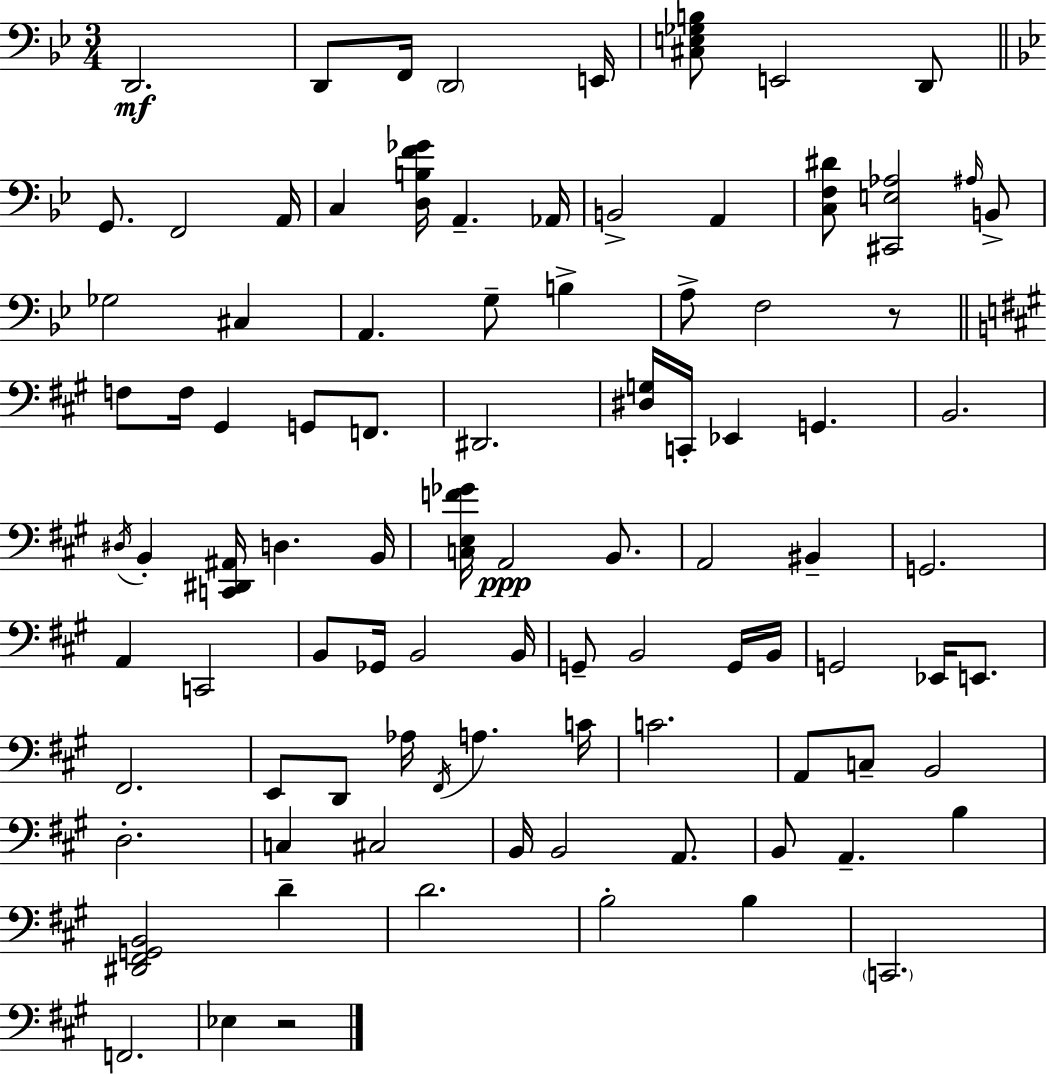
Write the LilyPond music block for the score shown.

{
  \clef bass
  \numericTimeSignature
  \time 3/4
  \key g \minor
  d,2.\mf | d,8 f,16 \parenthesize d,2 e,16 | <cis e ges b>8 e,2 d,8 | \bar "||" \break \key bes \major g,8. f,2 a,16 | c4 <d b f' ges'>16 a,4.-- aes,16 | b,2-> a,4 | <c f dis'>8 <cis, e aes>2 \grace { ais16 } b,8-> | \break ges2 cis4 | a,4. g8-- b4-> | a8-> f2 r8 | \bar "||" \break \key a \major f8 f16 gis,4 g,8 f,8. | dis,2. | <dis g>16 c,16-. ees,4 g,4. | b,2. | \break \acciaccatura { dis16 } b,4-. <c, dis, ais,>16 d4. b,16 | <c e f' ges'>16 a,2\ppp b,8. | a,2 bis,4-- | g,2. | \break a,4 c,2 | b,8 ges,16 b,2 b,16 | g,8-- b,2 g,16 b,16 | g,2 ees,16 e,8. | \break fis,2. | e,8 d,8 aes16 \acciaccatura { fis,16 } a4. c'16 | c'2. | a,8 c8-- b,2 | \break d2.-. | c4 cis2 | b,16 b,2 a,8. | b,8 a,4.-- b4 | \break <dis, fis, g, b,>2 d'4-- | d'2. | b2-. b4 | \parenthesize c,2. | \break f,2. | ees4 r2 | \bar "|."
}